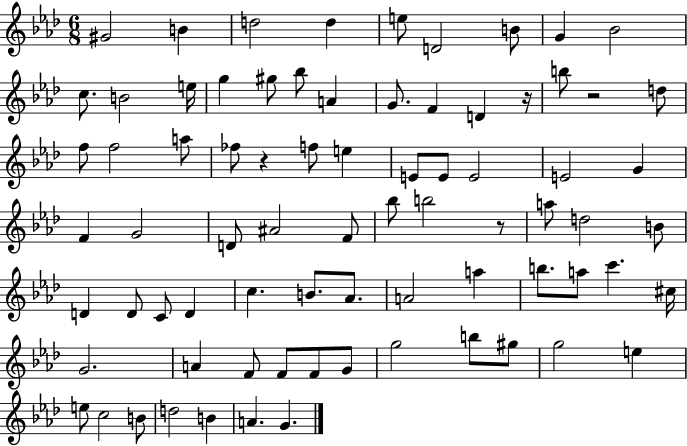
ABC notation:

X:1
T:
M:6/8
L:1/8
K:Ab
^G4 =B2 | =d4 =d2 | =e =D4 =B | G2 B4 |
c3/2 =B4 =e/2 | g2 ^g b =A2 | G3/2 F2 =D2 z/2 | =b z4 =d |
f f4 =a | _f z2 =f =e2 | =E =E =E4 | =E4 G2 |
F2 G4 | =D ^A4 F | b =b4 z | =a =d4 =B |
=D2 =D C =D2 | c3 =B3/2 A3/2 | =A4 =a2 | =b3/2 =a c'3 ^c/2 |
G6 | =A2 F F F G | g4 =b ^g | g4 =e2 |
=e c4 =B | =d4 =B2 | =A3 G3 |]